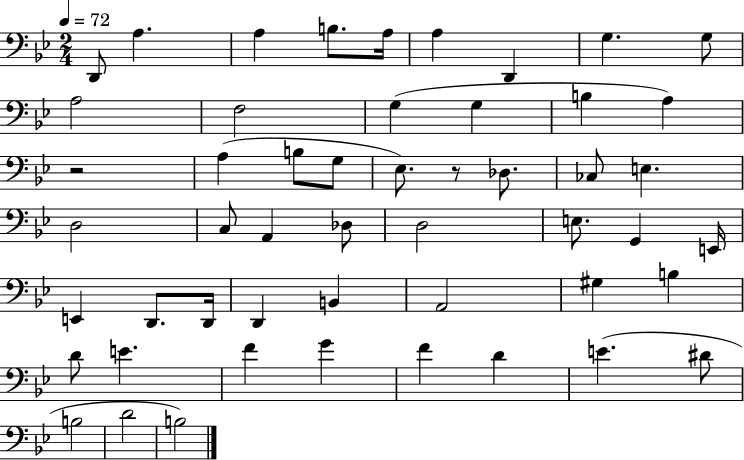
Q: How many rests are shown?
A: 2